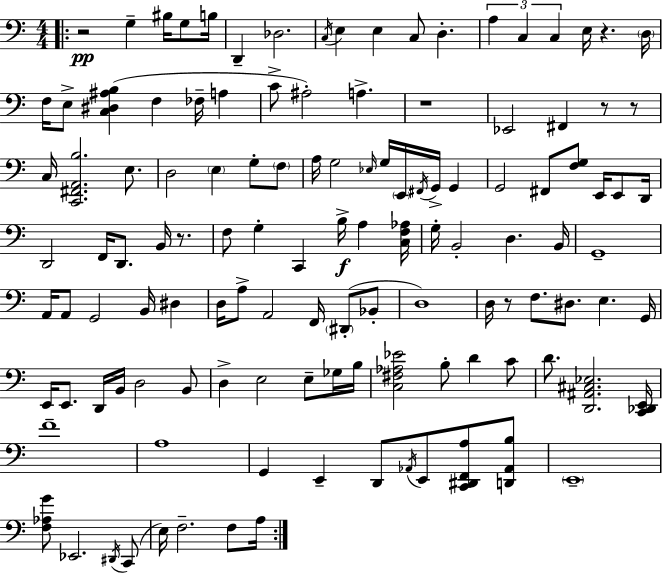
X:1
T:
M:4/4
L:1/8
K:C clef=bass
|: !pp!z4 !tenuto!G,2 ^B,/2 G, =B,/2 | !tenuto!D,,2 _D,6 | {/C,/2} E,2 E,2 C, .D,3 | (3A,2 C,2 C,2 E,/2 z3 D,/2 |
F,/2 !accent!E, ([C,^D,^A,B,]2 F,2 !tenuto!_F,/2 =A,2 | !accent!C .^A,4) !accent!=A,3 | z8 | _E,,4 ^F,,2 z z |
C,/2 [C,,^F,,A,,B,]6 E,3/2 | D,4 E,2 .G, F, | A,/2 G,4 {_E,/2} G,/2 =E,,/2 {/^F,,/2} !accent!G,,/2 G,,2 | G,,4 ^F,, [=F,G,] E,,/2 E,, D,,/2 |
D,,4 F,,/2 D,,3/2 B,,/2 z3/2 | F, .G,2 C,,2 !f!!accent!B,/2 A,2 [C,F,_A,]/2 | .G,/2 .B,,4 D,3 B,,/2 | !tenuto!G,,8 |
A,,/2 A,, G,,4 B,,/2 ^D,2 | D,/2 !accent!A, A,,4 F,,/2 (.^D,, ._B,, | D,8) | D,/2 z F,3/2 ^D,3/2 E,3 G,,/2 |
E,,/2 E,,3/2 D,,/2 B,,/2 D,4 B,, | !accent!D,2 E,4 !tenuto!E, _G,/2 B,/2 | [C,^F,_A,_E]4 .B, D2 C | D3/2 [D,,^A,,^C,_E,]6 [=C,,_D,,=E,,]/2 |
!tenuto!F8 | A,8 | G,,2 !tenuto!E,,2 D,, {/_A,,/2} E,, [C,,^D,,F,,=A,] [=D,,_A,,B,] | !tenuto!E,,8 |
[F,_A,G] _E,,6 {/^D,,/2} (C,, | E,/2) !tenuto!F,6 F, A,/2 :|